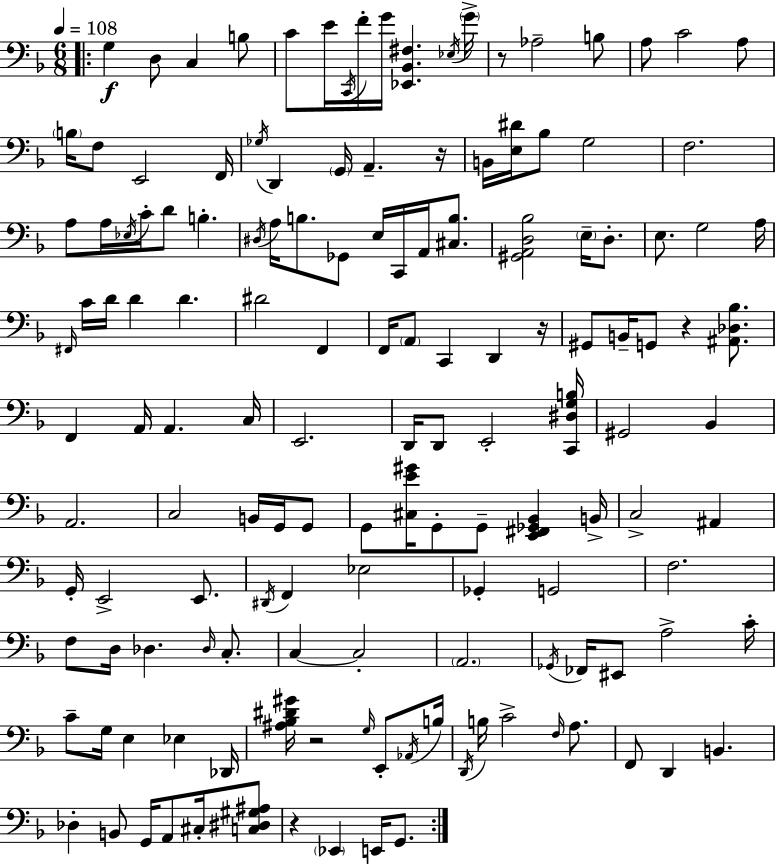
G3/q D3/e C3/q B3/e C4/e E4/s {C2/s} F4/s G4/s [Eb2,Bb2,F#3]/q. {Eb3/s} G4/s R/e Ab3/h B3/e A3/e C4/h A3/e B3/s F3/e E2/h F2/s {Gb3/s} D2/q G2/s A2/q. R/s B2/s [E3,D#4]/s Bb3/e G3/h F3/h. A3/e A3/s {Eb3/s} C4/s D4/e B3/q. {D#3/s} A3/s B3/e. Gb2/e E3/s C2/s A2/s [C#3,B3]/e. [G#2,A2,D3,Bb3]/h E3/s D3/e. E3/e. G3/h A3/s {F#2/s} C4/s D4/s D4/q D4/q. D#4/h F2/q F2/s A2/e C2/q D2/q R/s G#2/e B2/s G2/e R/q [A#2,Db3,Bb3]/e. F2/q A2/s A2/q. C3/s E2/h. D2/s D2/e E2/h [C2,D#3,G3,B3]/s G#2/h Bb2/q A2/h. C3/h B2/s G2/s G2/e G2/e [C#3,E4,G#4]/s G2/e G2/e [E2,F#2,Gb2,Bb2]/q B2/s C3/h A#2/q G2/s E2/h E2/e. {D#2/s} F2/q Eb3/h Gb2/q G2/h F3/h. F3/e D3/s Db3/q. {Db3/s} C3/e. C3/q C3/h A2/h. {Gb2/s} Fb2/s E#2/e A3/h C4/s C4/e G3/s E3/q Eb3/q Db2/s [A#3,Bb3,D#4,G#4]/s R/h {G3/s} E2/e {Ab2/s} B3/s {D2/s} B3/s C4/h {F3/s} A3/e. F2/e D2/q B2/q. Db3/q B2/e G2/s A2/e C#3/s [C3,D#3,G#3,A#3]/e R/q Eb2/q E2/s G2/e.